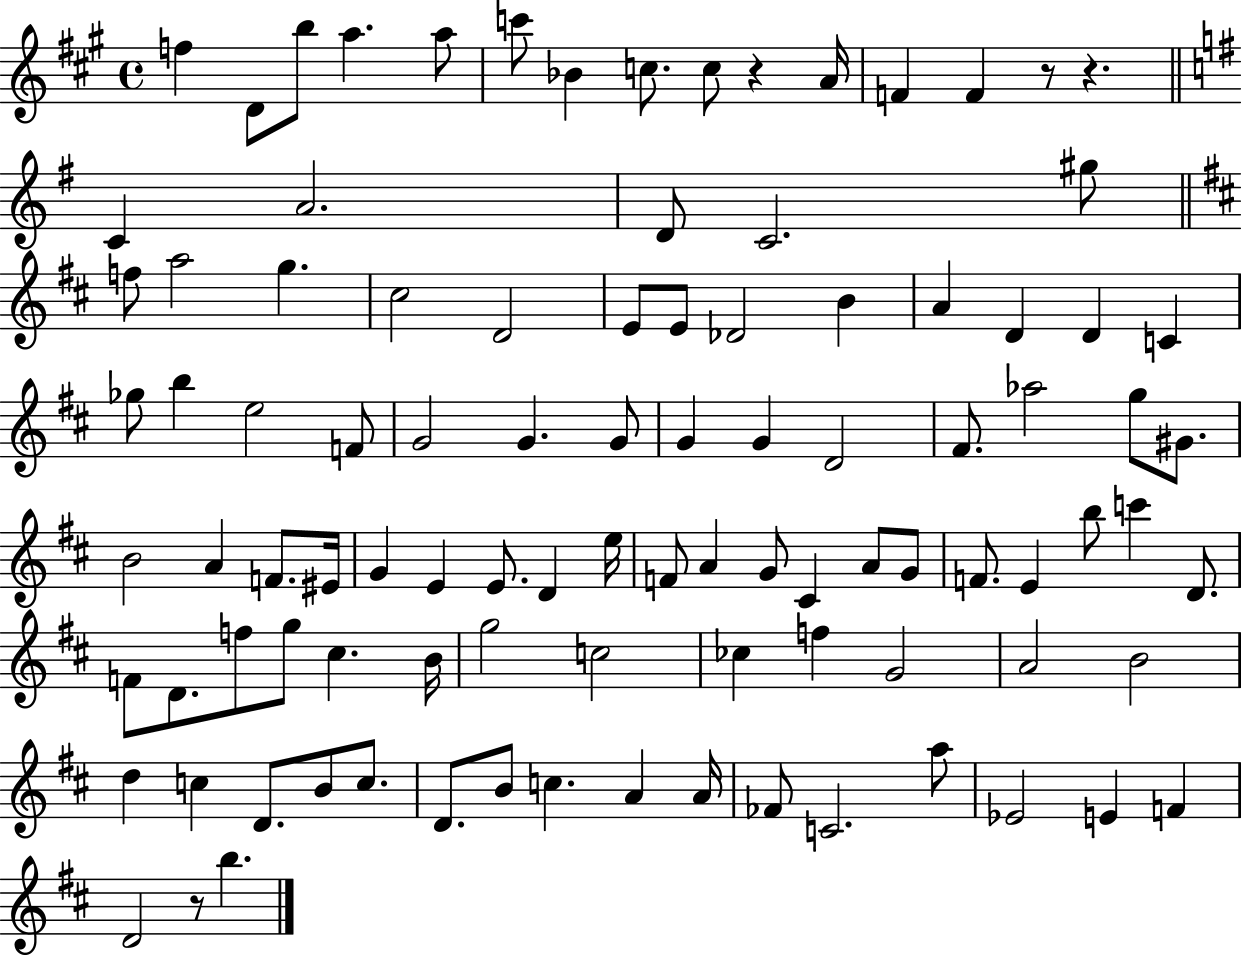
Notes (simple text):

F5/q D4/e B5/e A5/q. A5/e C6/e Bb4/q C5/e. C5/e R/q A4/s F4/q F4/q R/e R/q. C4/q A4/h. D4/e C4/h. G#5/e F5/e A5/h G5/q. C#5/h D4/h E4/e E4/e Db4/h B4/q A4/q D4/q D4/q C4/q Gb5/e B5/q E5/h F4/e G4/h G4/q. G4/e G4/q G4/q D4/h F#4/e. Ab5/h G5/e G#4/e. B4/h A4/q F4/e. E#4/s G4/q E4/q E4/e. D4/q E5/s F4/e A4/q G4/e C#4/q A4/e G4/e F4/e. E4/q B5/e C6/q D4/e. F4/e D4/e. F5/e G5/e C#5/q. B4/s G5/h C5/h Cb5/q F5/q G4/h A4/h B4/h D5/q C5/q D4/e. B4/e C5/e. D4/e. B4/e C5/q. A4/q A4/s Fb4/e C4/h. A5/e Eb4/h E4/q F4/q D4/h R/e B5/q.